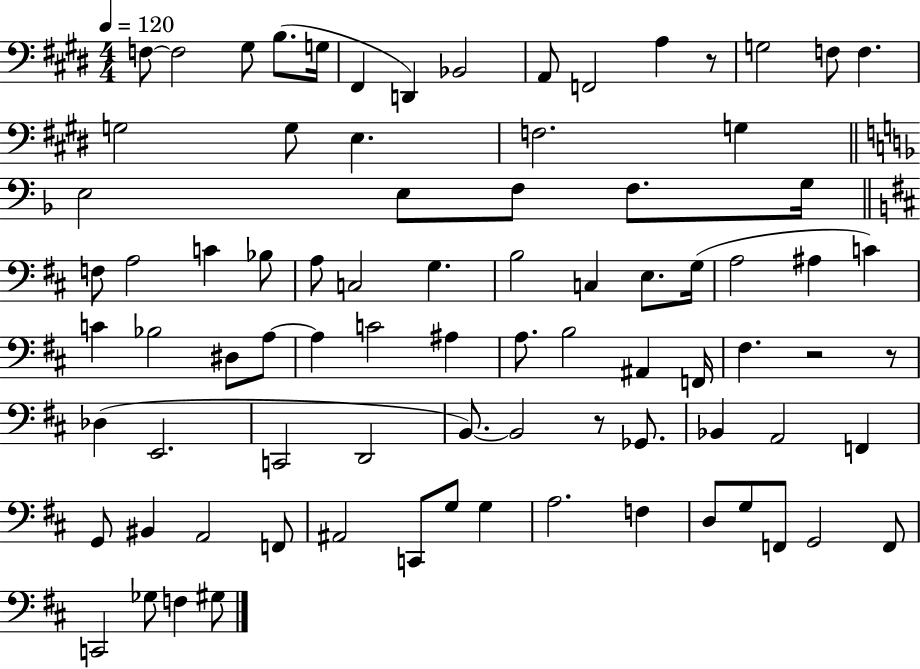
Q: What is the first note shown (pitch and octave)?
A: F3